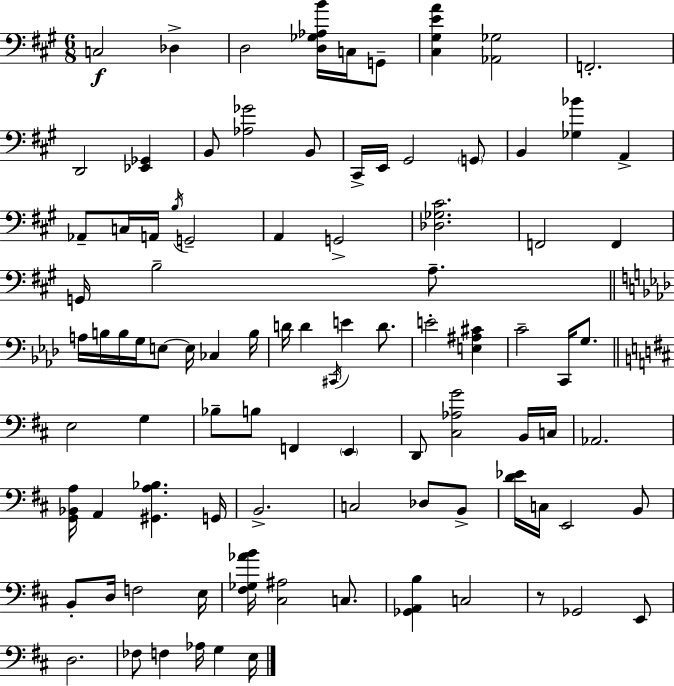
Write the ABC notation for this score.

X:1
T:
M:6/8
L:1/8
K:A clef=bass
!f!=C,4 !accent!_D,2 | D,4 [D,_G,_A,B]/2 =C,/2 !tenuto!=G,, | [C,G,EA]2 [_A,,_G,]4 | .=F,,6 |
D,,4 [_E,,_G,,]2 | B,, [_A,_G]4 B,, | !accent!C,,/2 E,,/2 G,,4 =G,, | B,,2 [_G,_B]2 !accent!A,,2 |
!tenuto!_A,, =C,/2 =A,,/2 {/B,/2} !tenuto!=G,,4 | A,,2 !accent!=G,,4 | [_D,_G,C]6 | =F,,4 =F,,2 |
=G,,/2 !tenuto!B,4 !tenuto!A,3/2 ||
K:Ab clef=bass
=A,/2 =B,/2 =B,/2 G,/2 =E,- =E,/2 _C,2 =B,/2 | =D/2 =D2 {/^C,,/2} =E2 =D3/2 | .=E4 [=E,^A,^C]2 | !tenuto!C4 C,,/2 G,3/2 ||
K:Bm clef=bass
E,4 G,2 | !tenuto!_B, =B, =F,,2 E,,2 | D,, [C,_A,G]4 B,,/2 =C,/2 | _A,,6 |
[G,,_B,,A,]/2 A,,2 [^G,,A,_B,]3 =G,,/2 | !accent!B,,6 | =C,4 _D, !accent!B,, | [D_E]/2 =C,/2 =E,,4 B,, |
.B,, D,/2 =F,4 E,/2 | [F,_G,_AB]/2 [C,^A,]4 =C,3/2 | [_G,,A,,B,]2 =C,4 | z _G,,4 E,, |
D,6 | _F, =F,2 _A,/2 G,2 E,/2 |]